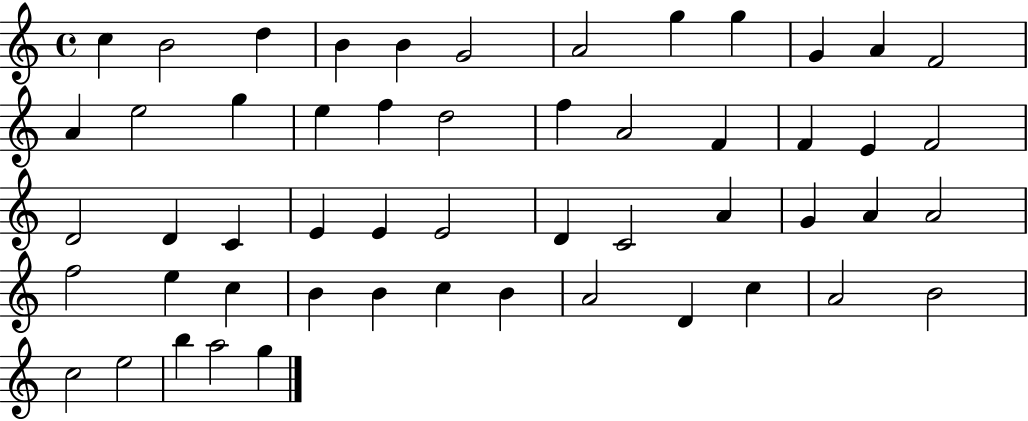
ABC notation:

X:1
T:
M:C
L:1/8
K:C
c2 B4 d2 | B2 B2 G4 | A4 g2 g2 | G2 A2 F4 |
A2 e4 g2 | e2 f2 d4 | f2 A4 F2 | F2 E2 F4 |
D4 D2 C2 | E2 E2 E4 | D2 C4 A2 | G2 A2 A4 |
f4 e2 c2 | B2 B2 c2 B2 | A4 D2 c2 | A4 B4 |
c4 e4 | b2 a4 g2 |]